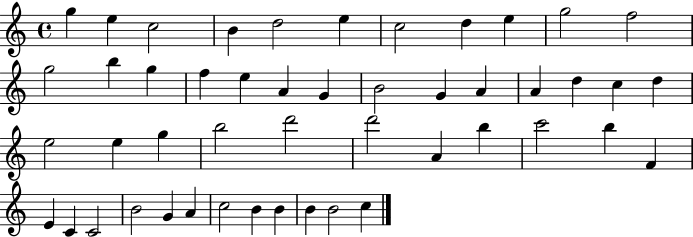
X:1
T:
M:C
L:1/8
K:C
g2 e2 c4 | B2 d4 e2 | c4 d2 e2 | g4 f4 |
g4 b2 g2 | f2 e2 A2 G2 | B4 G2 A2 | A2 d2 c2 d2 |
e4 e2 g2 | b4 d'4 | d'4 A2 b2 | c'4 b2 F2 |
E2 C2 C4 | B4 G2 A2 | c4 B2 B2 | B2 B4 c2 |]